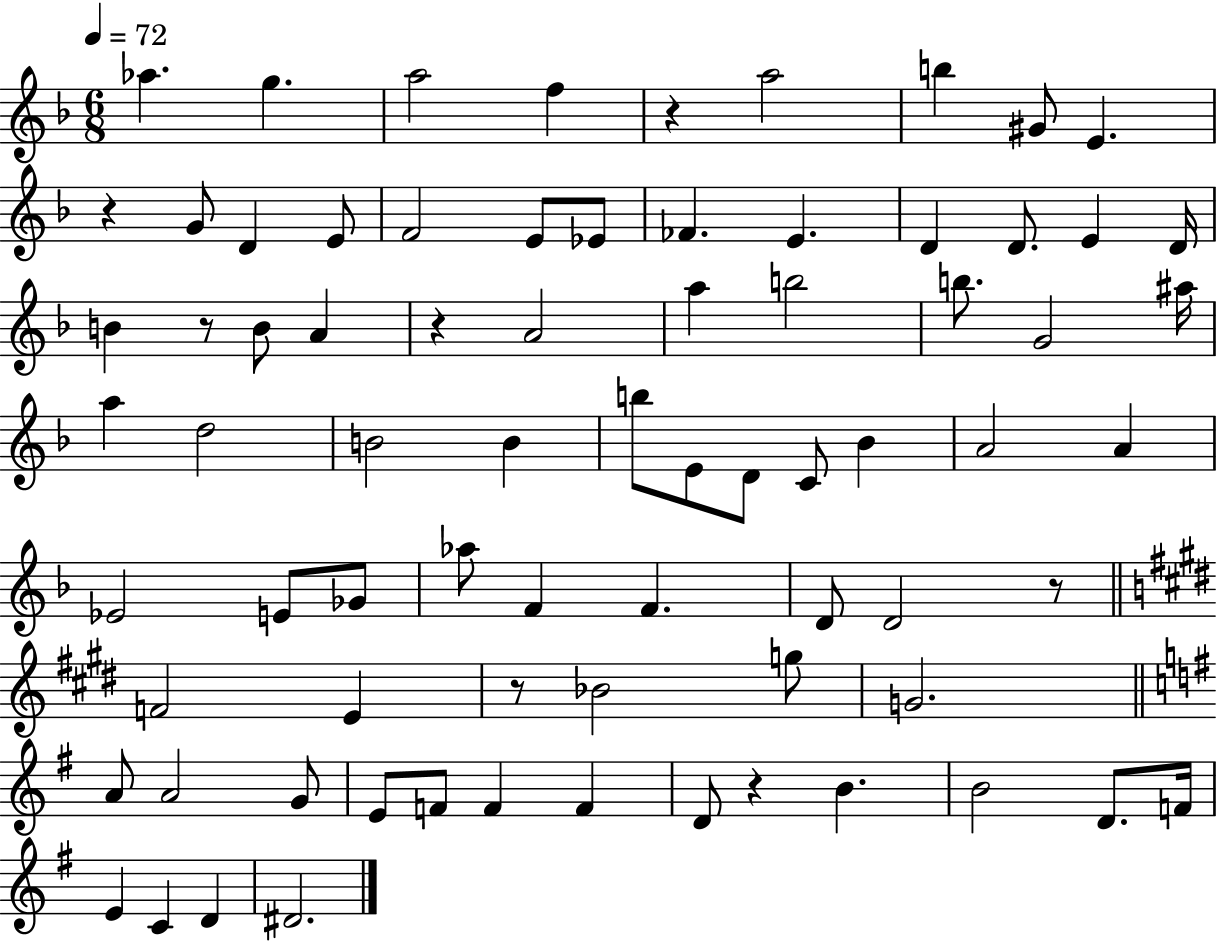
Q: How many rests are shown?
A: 7